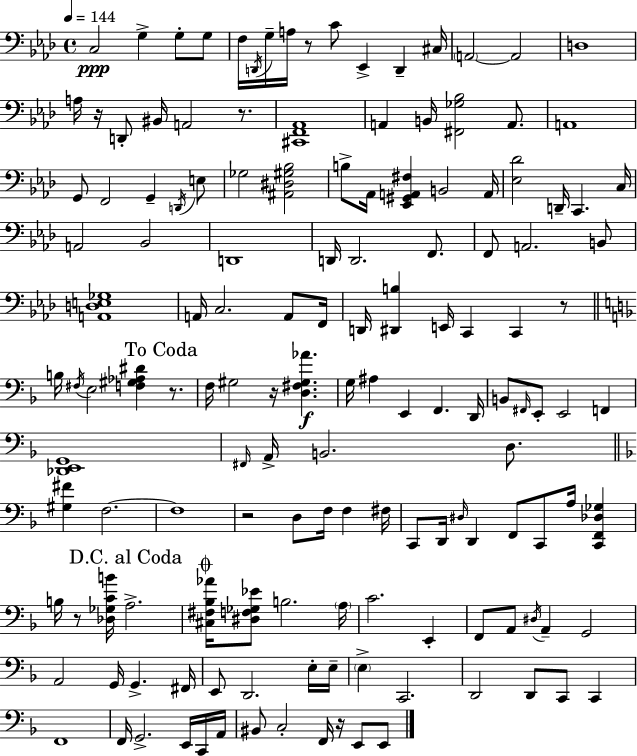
C3/h G3/q G3/e G3/e F3/s {D2/s} G3/s A3/s R/e C4/e Eb2/q D2/q C#3/s A2/h A2/h D3/w A3/s R/s D2/e B#2/s A2/h R/e. [C#2,F2,Ab2]/w A2/q B2/s [F#2,Gb3,Bb3]/h A2/e. A2/w G2/e F2/h G2/q {D2/s} E3/e Gb3/h [A#2,D#3,G#3,Bb3]/h B3/e Ab2/s [Eb2,G#2,A2,F#3]/q B2/h A2/s [Eb3,Db4]/h D2/s C2/q. C3/s A2/h Bb2/h D2/w D2/s D2/h. F2/e. F2/e A2/h. B2/e [A2,D3,E3,Gb3]/w A2/s C3/h. A2/e F2/s D2/s [D#2,B3]/q E2/s C2/q C2/q R/e B3/s {F#3/s} E3/h [F3,G#3,Ab3,D#4]/q R/e. F3/s G#3/h R/s [D3,F#3,G#3,Ab4]/q. G3/s A#3/q E2/q F2/q. D2/s B2/e {F#2/s} E2/e E2/h F2/q [Db2,E2,G2]/w {F#2/s} A2/s B2/h. D3/e. [G#3,F#4]/q F3/h. F3/w R/h D3/e F3/s F3/q F#3/s C2/e D2/s {D#3/s} D2/q F2/e C2/e A3/s [C2,F2,Db3,Gb3]/q B3/s R/e [Db3,Gb3,C4,B4]/s A3/h. [C#3,F#3,Bb3,Ab4]/s [D#3,F3,Gb3,Eb4]/e B3/h. A3/s C4/h. E2/q F2/e A2/e {D#3/s} A2/q G2/h A2/h G2/s G2/q. F#2/s E2/e D2/h. E3/s E3/s E3/q C2/h. D2/h D2/e C2/e C2/q F2/w F2/s G2/h. E2/s C2/s A2/s B#2/e C3/h F2/s R/s E2/e E2/e